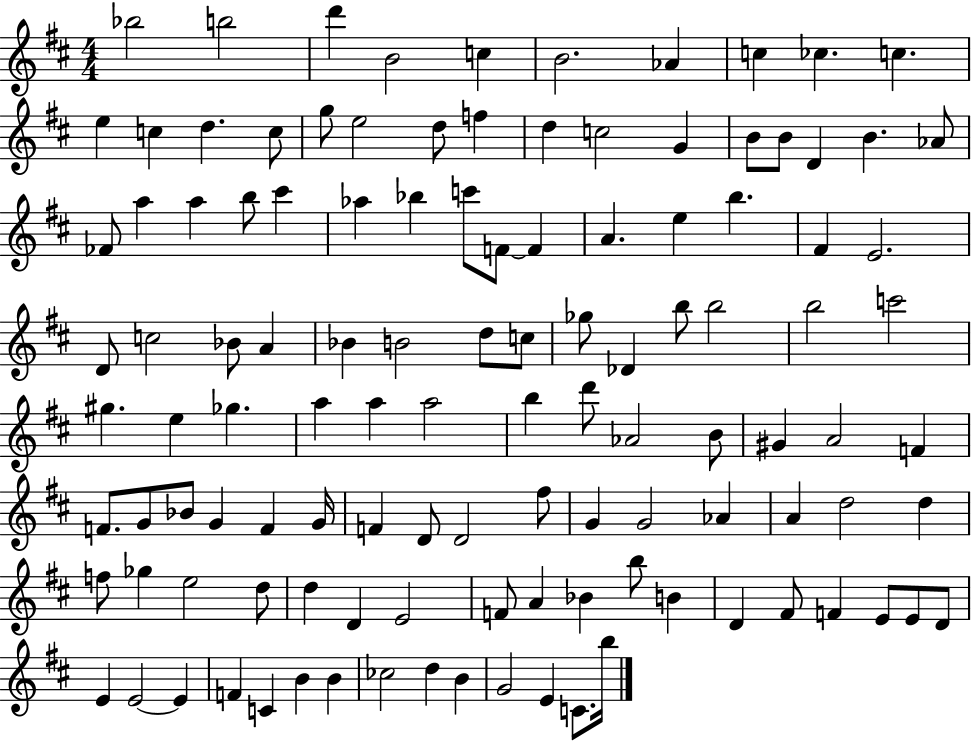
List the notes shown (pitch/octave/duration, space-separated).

Bb5/h B5/h D6/q B4/h C5/q B4/h. Ab4/q C5/q Cb5/q. C5/q. E5/q C5/q D5/q. C5/e G5/e E5/h D5/e F5/q D5/q C5/h G4/q B4/e B4/e D4/q B4/q. Ab4/e Fb4/e A5/q A5/q B5/e C#6/q Ab5/q Bb5/q C6/e F4/e F4/q A4/q. E5/q B5/q. F#4/q E4/h. D4/e C5/h Bb4/e A4/q Bb4/q B4/h D5/e C5/e Gb5/e Db4/q B5/e B5/h B5/h C6/h G#5/q. E5/q Gb5/q. A5/q A5/q A5/h B5/q D6/e Ab4/h B4/e G#4/q A4/h F4/q F4/e. G4/e Bb4/e G4/q F4/q G4/s F4/q D4/e D4/h F#5/e G4/q G4/h Ab4/q A4/q D5/h D5/q F5/e Gb5/q E5/h D5/e D5/q D4/q E4/h F4/e A4/q Bb4/q B5/e B4/q D4/q F#4/e F4/q E4/e E4/e D4/e E4/q E4/h E4/q F4/q C4/q B4/q B4/q Cb5/h D5/q B4/q G4/h E4/q C4/e. B5/s